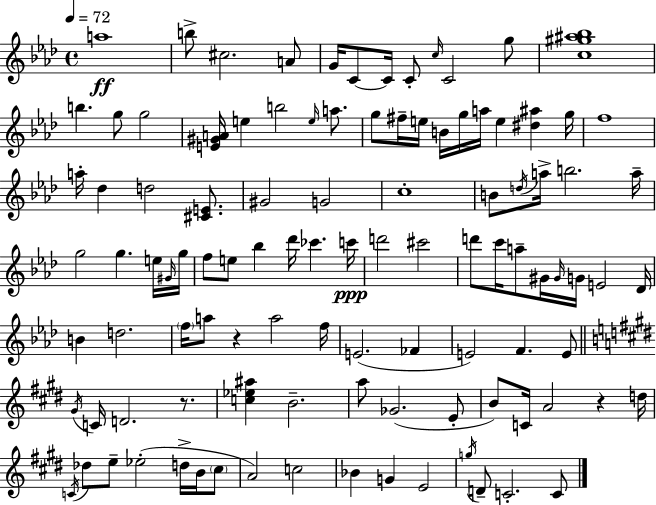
{
  \clef treble
  \time 4/4
  \defaultTimeSignature
  \key f \minor
  \tempo 4 = 72
  a''1\ff | b''8-> cis''2. a'8 | g'16 c'8~ c'16 c'8-. \grace { c''16 } c'2 g''8 | <c'' gis'' ais'' bes''>1 | \break b''4. g''8 g''2 | <e' gis' a'>16 e''4 b''2 \grace { e''16 } a''8. | g''8 fis''16-- e''16 b'16 g''16 a''16 e''4 <dis'' ais''>4 g''16 | f''1 | \break a''16-. des''4 d''2 <cis' e'>8. | gis'2 g'2 | c''1-. | b'8 \acciaccatura { d''16 } a''16-> b''2. a''16-- | \break g''2 g''4. e''16 \grace { gis'16 } g''16 | f''8 e''8 bes''4 des'''16 ces'''4. c'''16\ppp | d'''2 cis'''2 | d'''8 c'''16 a''8-- gis'16 \grace { gis'16 } g'16 e'2 des'16 | \break b'4 d''2. | \parenthesize f''16 a''8 r4 a''2 f''16 | e'2.( fes'4 | e'2) f'4. e'8 | \break \bar "||" \break \key e \major \acciaccatura { gis'16 } c'16 d'2. r8. | <c'' ees'' ais''>4 b'2.-- | a''8 ges'2.( e'8-. | b'8) c'16 a'2 r4 d''16 | \break \acciaccatura { c'16 } des''8 e''8-- ees''2-.( d''16-> b'16 \parenthesize cis''8 | a'2) c''2 | bes'4 g'4 e'2 | \acciaccatura { g''16 } d'8-- c'2.-. c'8 | \break \bar "|."
}